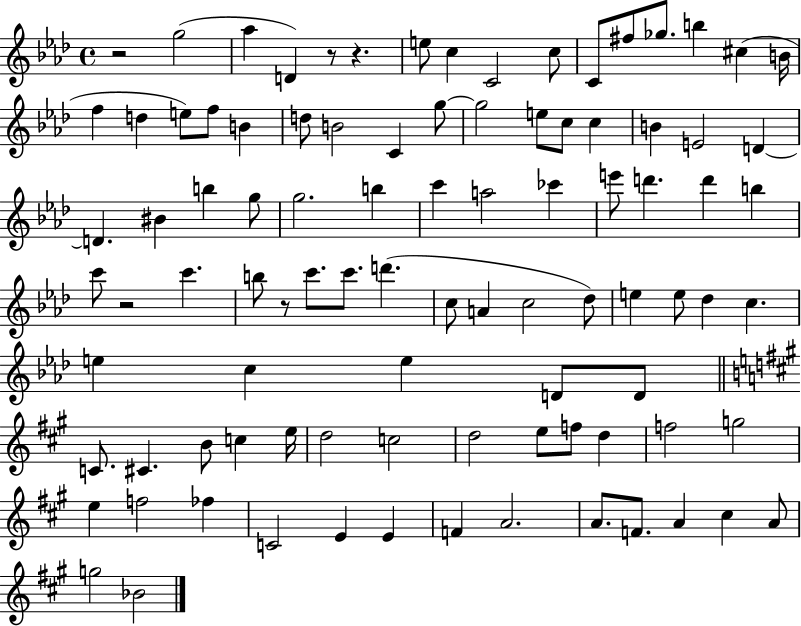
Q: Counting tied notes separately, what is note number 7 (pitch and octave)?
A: C5